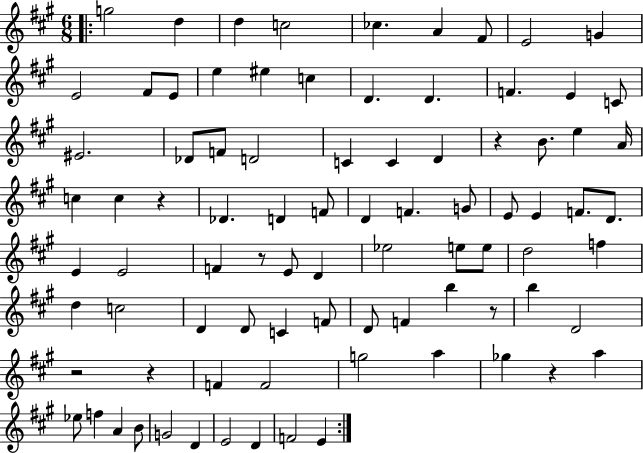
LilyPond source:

{
  \clef treble
  \numericTimeSignature
  \time 6/8
  \key a \major
  \repeat volta 2 { \bar ".|:" g''2 d''4 | d''4 c''2 | ces''4. a'4 fis'8 | e'2 g'4 | \break e'2 fis'8 e'8 | e''4 eis''4 c''4 | d'4. d'4. | f'4. e'4 c'8 | \break eis'2. | des'8 f'8 d'2 | c'4 c'4 d'4 | r4 b'8. e''4 a'16 | \break c''4 c''4 r4 | des'4. d'4 f'8 | d'4 f'4. g'8 | e'8 e'4 f'8. d'8. | \break e'4 e'2 | f'4 r8 e'8 d'4 | ees''2 e''8 e''8 | d''2 f''4 | \break d''4 c''2 | d'4 d'8 c'4 f'8 | d'8 f'4 b''4 r8 | b''4 d'2 | \break r2 r4 | f'4 f'2 | g''2 a''4 | ges''4 r4 a''4 | \break ees''8 f''4 a'4 b'8 | g'2 d'4 | e'2 d'4 | f'2 e'4 | \break }
}